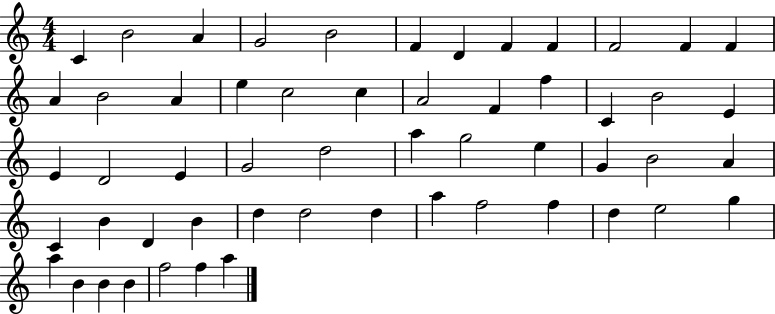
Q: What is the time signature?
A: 4/4